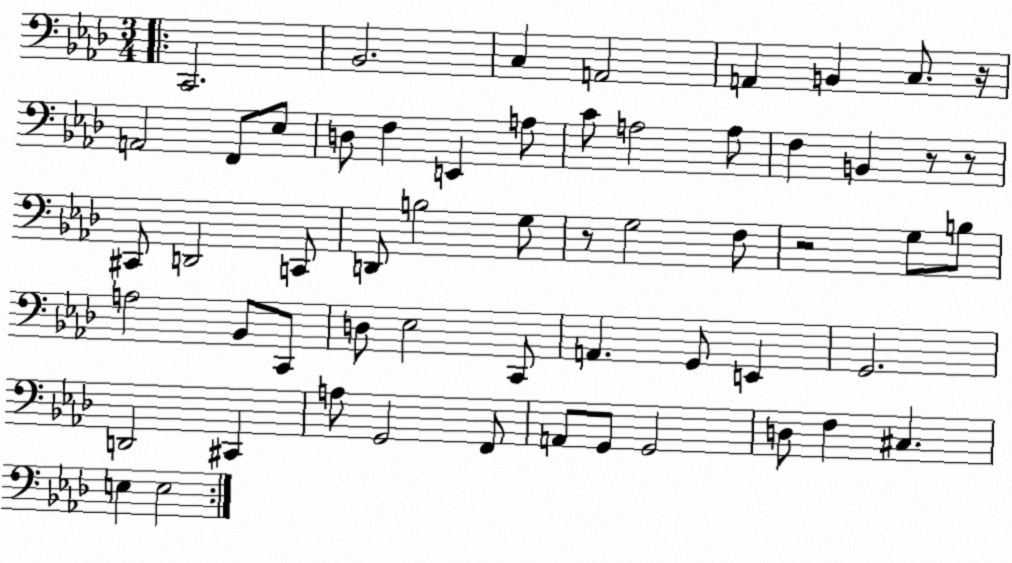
X:1
T:
M:3/4
L:1/8
K:Ab clef=bass
|: C,,6 | B,,6 | C,2 =A,,4 | =A,,2 =B,,2 C,3/2 z/2 |
=A,,4 F,, E, | =D, F,2 =E,,2 =A, | C =A,4 =A, | F,2 =B,,2 z z |
^C,, =D,,4 =C,, | =D,, =B,4 G, | z G,4 F, | z4 G, =B, |
=A,4 B,, C,, | =D, E,4 C,, | =A,,3 G,, =E,,2 | G,,6 |
=D,,4 ^C,,2 | =A, G,,4 F,, | =A,, G,, G,,4 | =D, F,2 ^C,3 |
=E,2 =E,4 :|